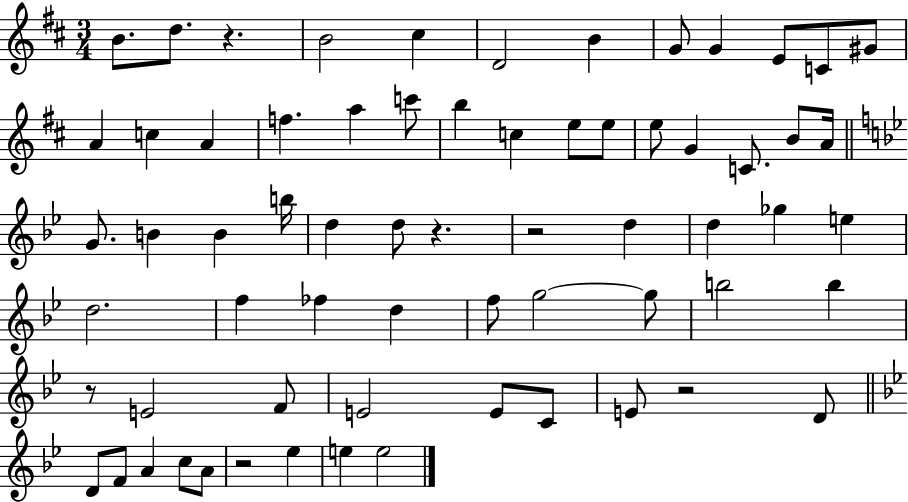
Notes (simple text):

B4/e. D5/e. R/q. B4/h C#5/q D4/h B4/q G4/e G4/q E4/e C4/e G#4/e A4/q C5/q A4/q F5/q. A5/q C6/e B5/q C5/q E5/e E5/e E5/e G4/q C4/e. B4/e A4/s G4/e. B4/q B4/q B5/s D5/q D5/e R/q. R/h D5/q D5/q Gb5/q E5/q D5/h. F5/q Fb5/q D5/q F5/e G5/h G5/e B5/h B5/q R/e E4/h F4/e E4/h E4/e C4/e E4/e R/h D4/e D4/e F4/e A4/q C5/e A4/e R/h Eb5/q E5/q E5/h